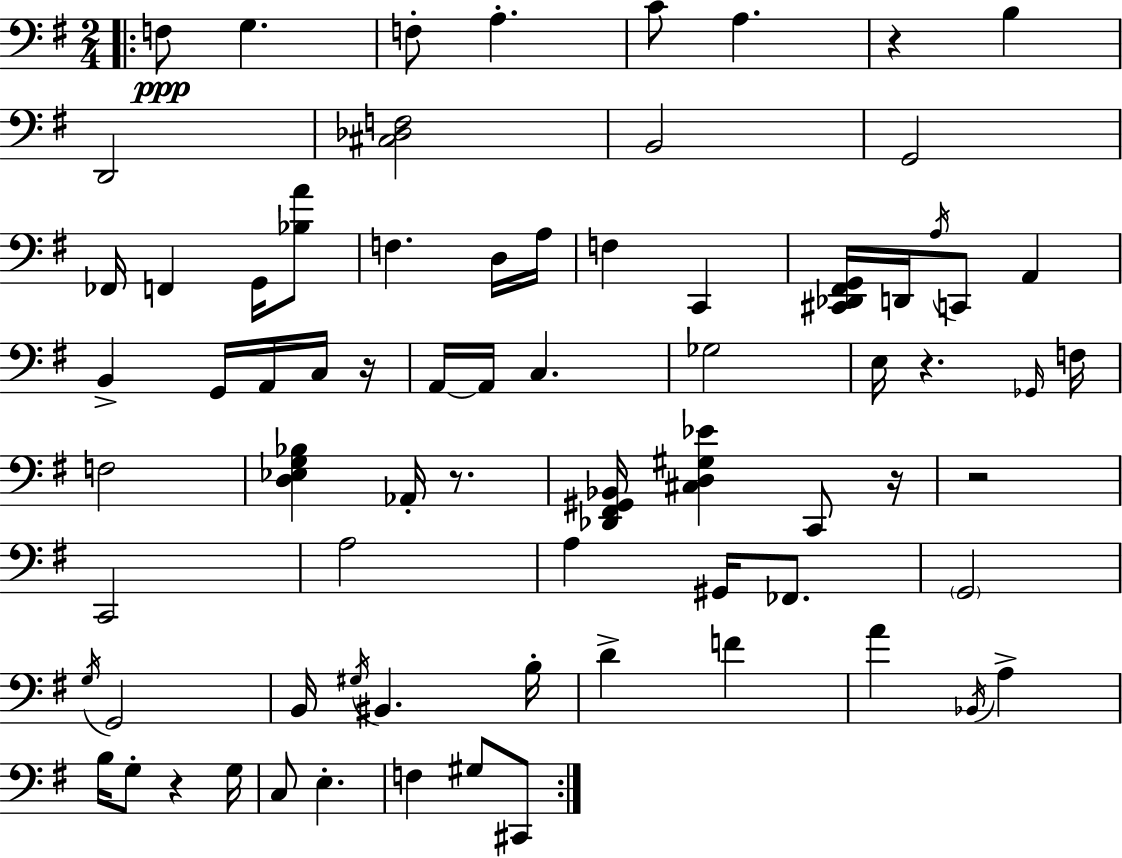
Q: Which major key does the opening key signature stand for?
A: G major